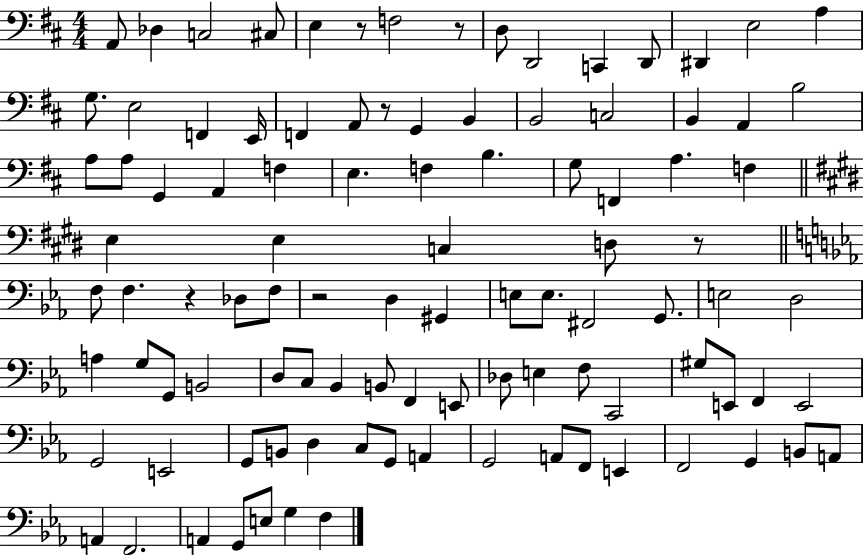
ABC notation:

X:1
T:
M:4/4
L:1/8
K:D clef=bass
A,, _D,2 =C,4 ^C, | E,2 z =F,4 z | D, D,,4 =C,,2 D,, | ^D,,2 E,4 A,2 |
G,3/2 E,4 =F,,2 E,,/2 | =F,,2 A,, z G,,2 B,,2 | B,,4 =C,4 | B,,2 A,,2 B,4 |
A, A, G,,2 A,,2 =F,2 | E,3 =F,2 B,3 | G, =F,,2 A,3 =F,2 ||
K:E clef=bass
E,2 E,2 =C,2 =D, z ||
K:Cm clef=bass
F, F,3 z2 _D, F, | z4 D,2 ^G,,2 | =E, =E,3/2 ^F,,4 G,,3/2 | =E,4 D,4 |
=A,2 G, G,, =B,,4 | D, C, B,,2 =B,, F,,2 =E,, | _D, =E,2 F, C,,4 | ^G, =E,, F,,2 =E,,4 |
G,,4 =E,,4 | G,, =B,, D,2 C, G,, =A,,2 | G,,4 =A,, F,, =E,,2 | F,,4 G,,2 =B,, =A,, |
=A,,2 F,,6 | =A,,2 G,, =E, G,2 F,2 |]